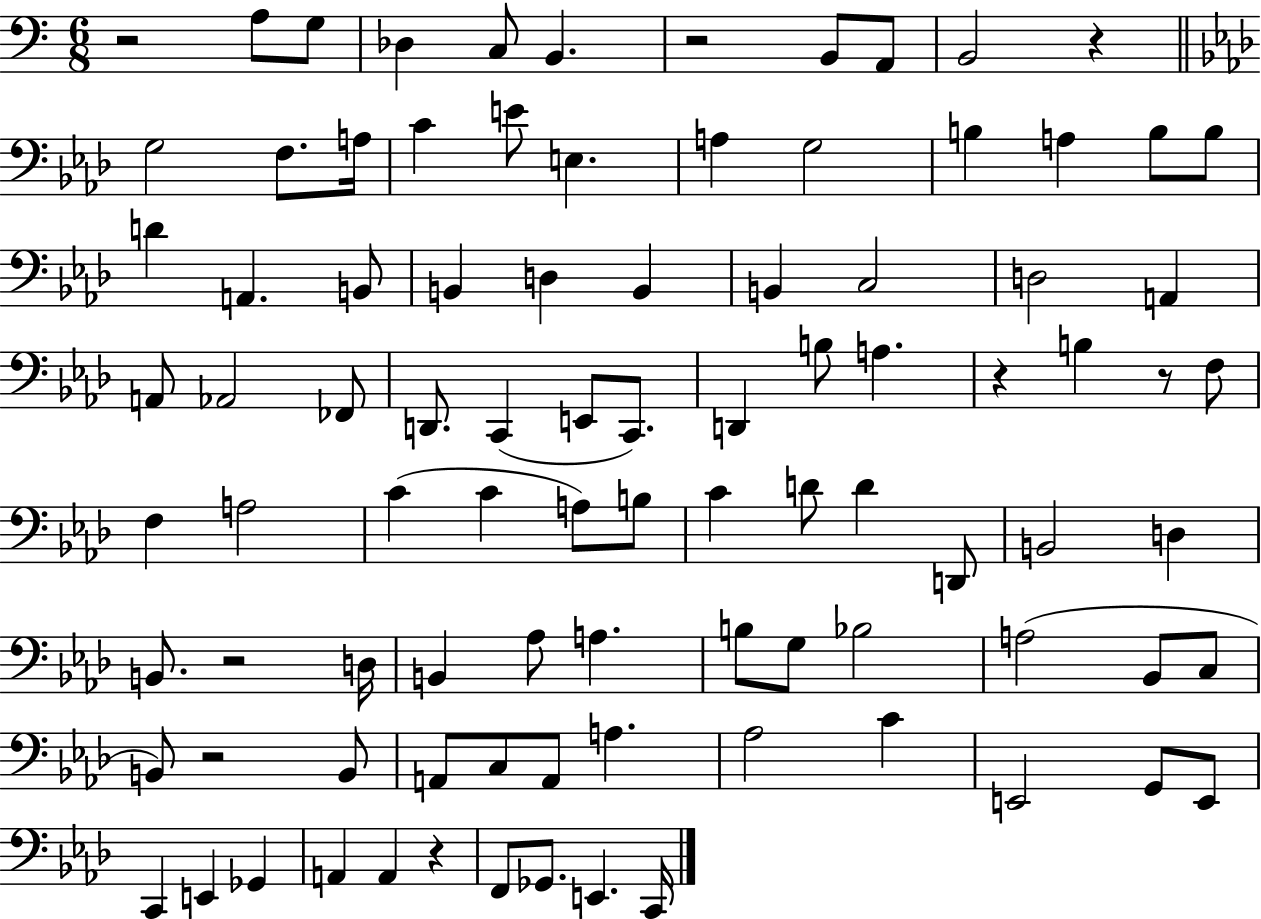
{
  \clef bass
  \numericTimeSignature
  \time 6/8
  \key c \major
  r2 a8 g8 | des4 c8 b,4. | r2 b,8 a,8 | b,2 r4 | \break \bar "||" \break \key aes \major g2 f8. a16 | c'4 e'8 e4. | a4 g2 | b4 a4 b8 b8 | \break d'4 a,4. b,8 | b,4 d4 b,4 | b,4 c2 | d2 a,4 | \break a,8 aes,2 fes,8 | d,8. c,4( e,8 c,8.) | d,4 b8 a4. | r4 b4 r8 f8 | \break f4 a2 | c'4( c'4 a8) b8 | c'4 d'8 d'4 d,8 | b,2 d4 | \break b,8. r2 d16 | b,4 aes8 a4. | b8 g8 bes2 | a2( bes,8 c8 | \break b,8) r2 b,8 | a,8 c8 a,8 a4. | aes2 c'4 | e,2 g,8 e,8 | \break c,4 e,4 ges,4 | a,4 a,4 r4 | f,8 ges,8. e,4. c,16 | \bar "|."
}